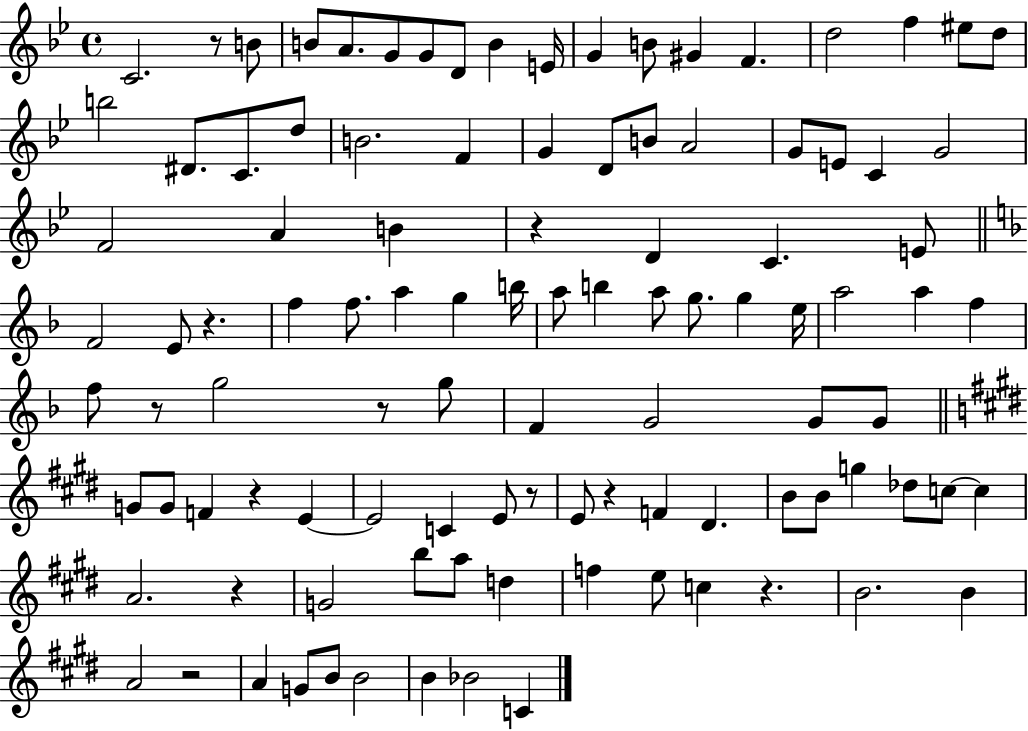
X:1
T:
M:C
L:1/8
K:Bb
C6 z =B | =B A3/2 G G D =B2 =E/2 | G2 =B ^G2 F3 | d4 f2 ^e d |
=b4 ^D3/2 C3/2 =d | =B6 F2 | G2 D =B A4 | G =E C2 G4 |
F4 A2 =B2 | z2 D2 C3 =E ||
K:Dm
F4 E z3 | f2 f3/2 a2 g2 =b/2 | a =b2 a g3/2 g2 e/2 | a4 a2 f2 |
f z g4 z g | F2 G4 G G ||
K:E
=G =G =F2 z2 E2- | E4 =C2 E z | E z2 =F2 D3 | B B =g2 _d =c- =c2 |
A6 z2 | =G4 b a =d2 | =f2 e =c2 z3 | B6 B2 |
A4 z4 | A2 =G B B4 | B2 _B4 =C2 |]